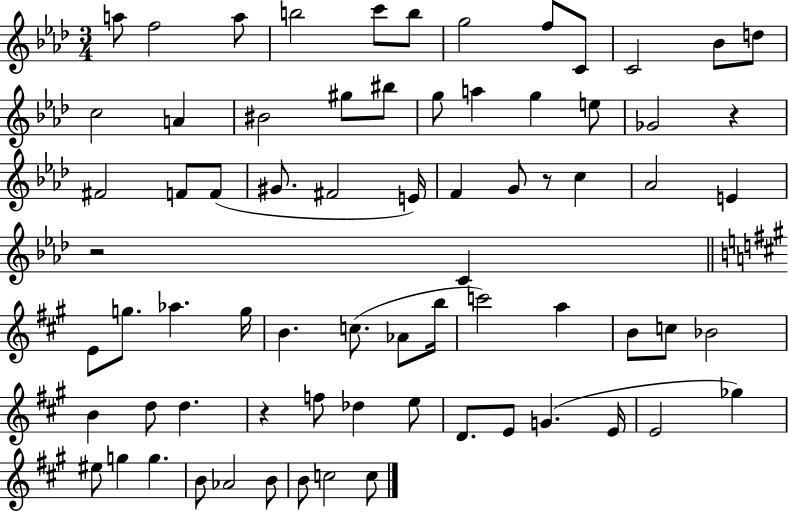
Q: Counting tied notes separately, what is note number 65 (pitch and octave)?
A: B4